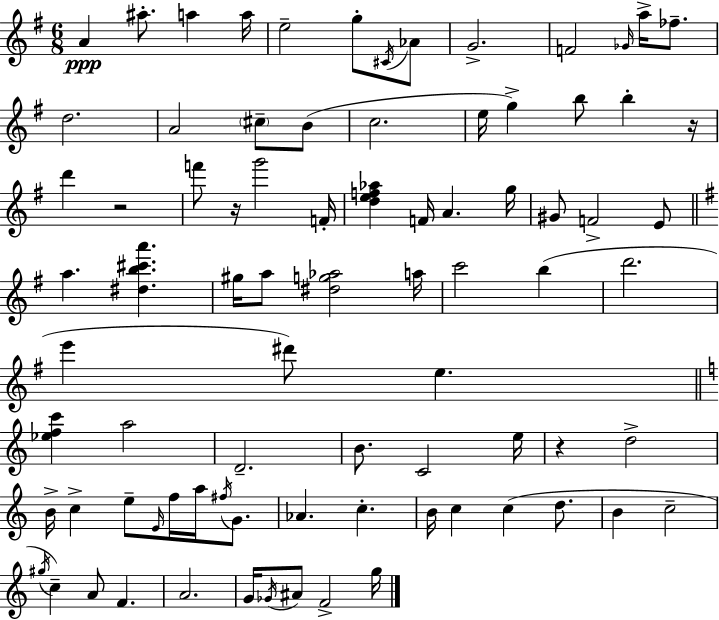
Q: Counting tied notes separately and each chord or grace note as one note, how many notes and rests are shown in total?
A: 82